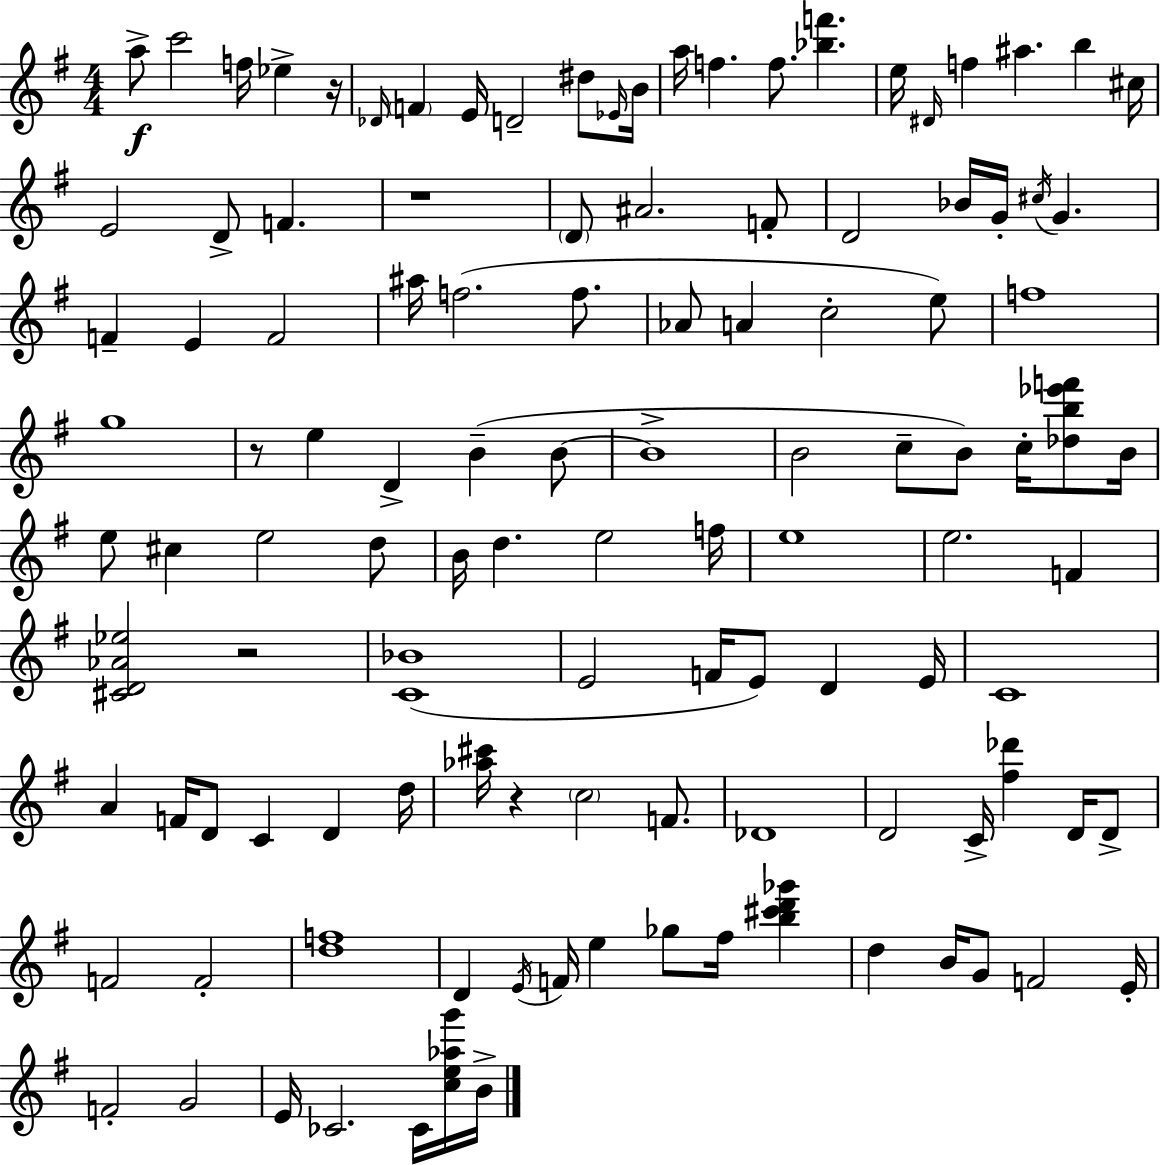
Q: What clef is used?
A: treble